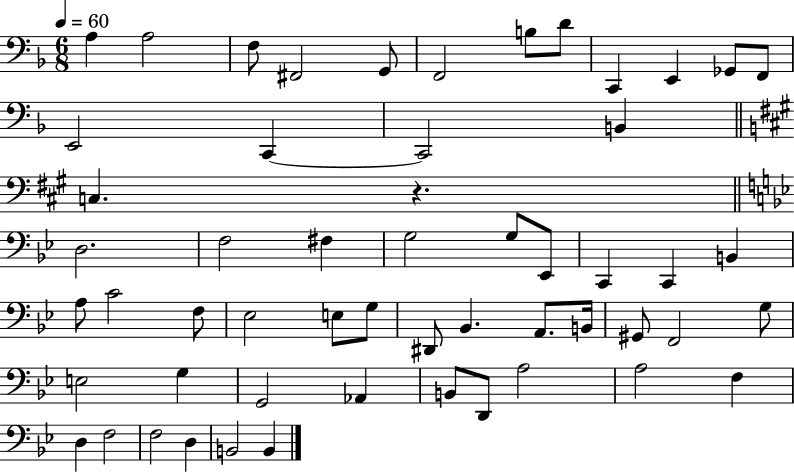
{
  \clef bass
  \numericTimeSignature
  \time 6/8
  \key f \major
  \tempo 4 = 60
  a4 a2 | f8 fis,2 g,8 | f,2 b8 d'8 | c,4 e,4 ges,8 f,8 | \break e,2 c,4~ | c,2 b,4 | \bar "||" \break \key a \major c4. r4. | \bar "||" \break \key bes \major d2. | f2 fis4 | g2 g8 ees,8 | c,4 c,4 b,4 | \break a8 c'2 f8 | ees2 e8 g8 | dis,8 bes,4. a,8. b,16 | gis,8 f,2 g8 | \break e2 g4 | g,2 aes,4 | b,8 d,8 a2 | a2 f4 | \break d4 f2 | f2 d4 | b,2 b,4 | \bar "|."
}